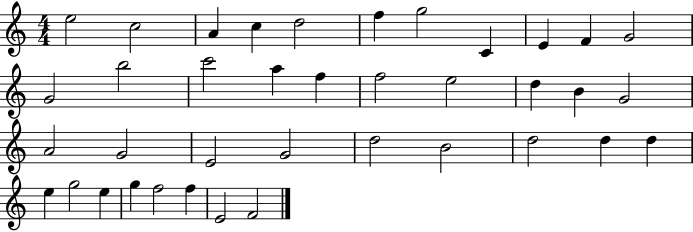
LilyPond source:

{
  \clef treble
  \numericTimeSignature
  \time 4/4
  \key c \major
  e''2 c''2 | a'4 c''4 d''2 | f''4 g''2 c'4 | e'4 f'4 g'2 | \break g'2 b''2 | c'''2 a''4 f''4 | f''2 e''2 | d''4 b'4 g'2 | \break a'2 g'2 | e'2 g'2 | d''2 b'2 | d''2 d''4 d''4 | \break e''4 g''2 e''4 | g''4 f''2 f''4 | e'2 f'2 | \bar "|."
}